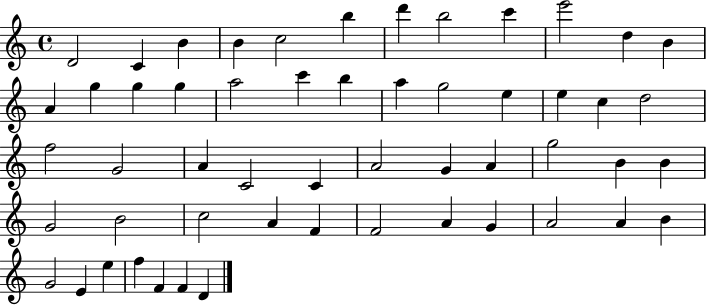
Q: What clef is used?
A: treble